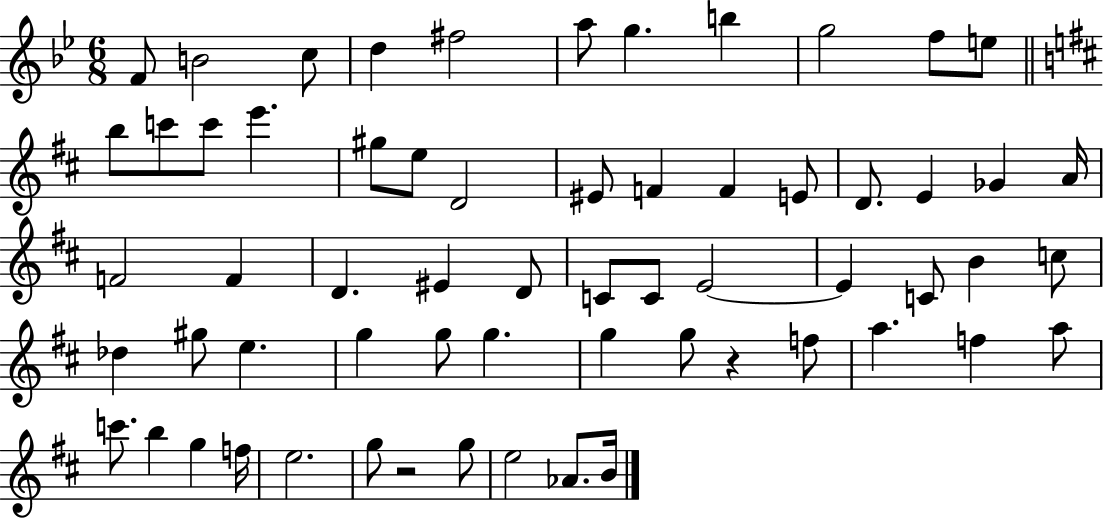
F4/e B4/h C5/e D5/q F#5/h A5/e G5/q. B5/q G5/h F5/e E5/e B5/e C6/e C6/e E6/q. G#5/e E5/e D4/h E#4/e F4/q F4/q E4/e D4/e. E4/q Gb4/q A4/s F4/h F4/q D4/q. E#4/q D4/e C4/e C4/e E4/h E4/q C4/e B4/q C5/e Db5/q G#5/e E5/q. G5/q G5/e G5/q. G5/q G5/e R/q F5/e A5/q. F5/q A5/e C6/e. B5/q G5/q F5/s E5/h. G5/e R/h G5/e E5/h Ab4/e. B4/s